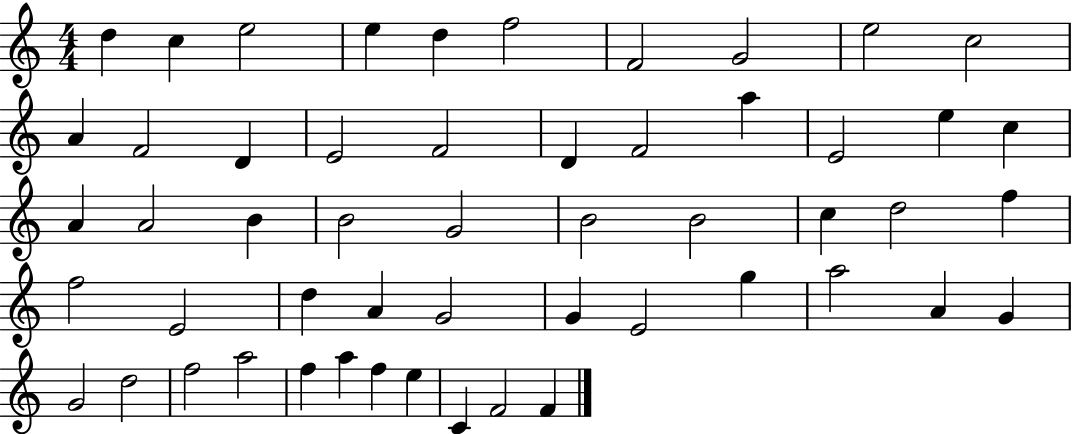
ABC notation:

X:1
T:
M:4/4
L:1/8
K:C
d2 c2 e4 | e2 d2 f4 | F4 G4 | e4 c4 |
A2 F4 D2 | E4 F4 | D2 F4 a2 | E4 e2 c2 |
A2 A4 B2 | B4 G4 | B4 B4 | c2 d4 f2 |
f4 E4 | d2 A2 G4 | G2 E4 g2 | a4 A2 G2 |
G4 d4 | f4 a4 | f2 a2 f2 e2 | C2 F4 F2 |]